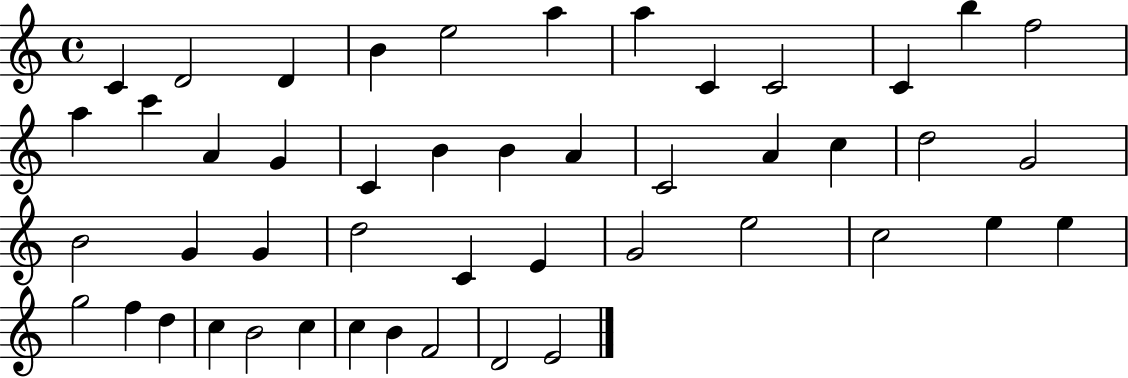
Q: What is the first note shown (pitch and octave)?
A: C4